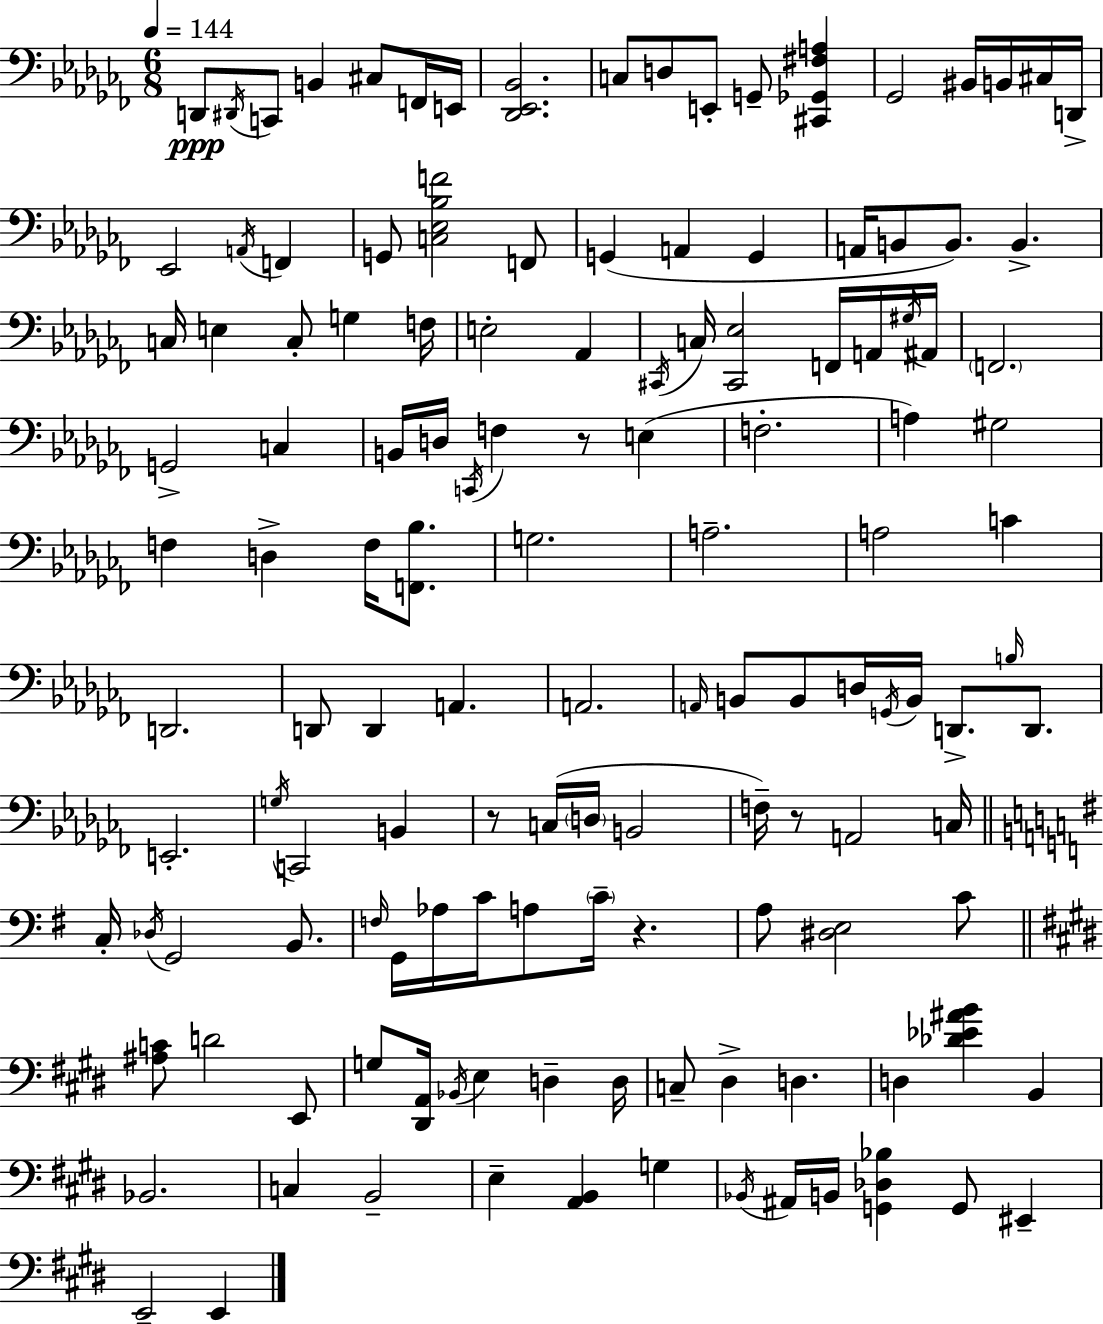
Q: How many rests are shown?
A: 4